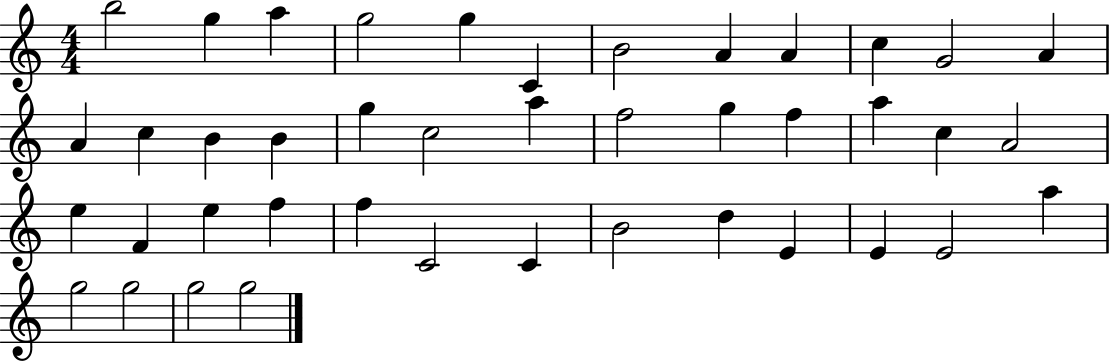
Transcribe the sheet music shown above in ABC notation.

X:1
T:
M:4/4
L:1/8
K:C
b4 g2 a2 | g4 g2 C2 | B4 A2 A2 | c2 G4 A2 |
A2 c2 B2 B2 | g2 c4 a2 | f4 g2 f2 | a2 c2 A4 |
e2 F2 e2 f2 | f2 C4 C2 | B4 d2 E2 | E2 E4 a2 |
g4 g4 | g4 g4 |]